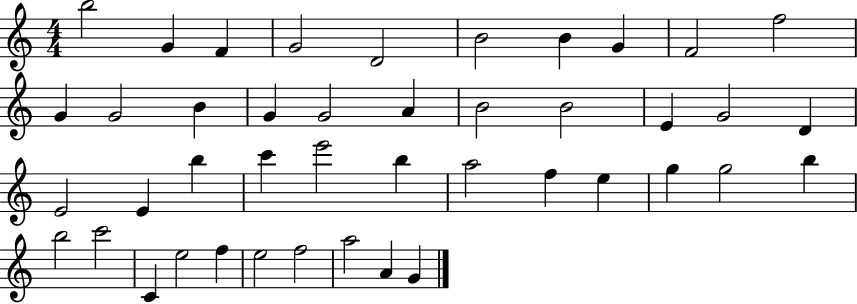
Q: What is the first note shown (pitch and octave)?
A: B5